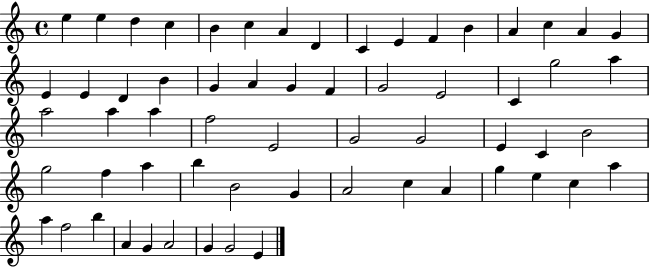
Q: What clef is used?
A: treble